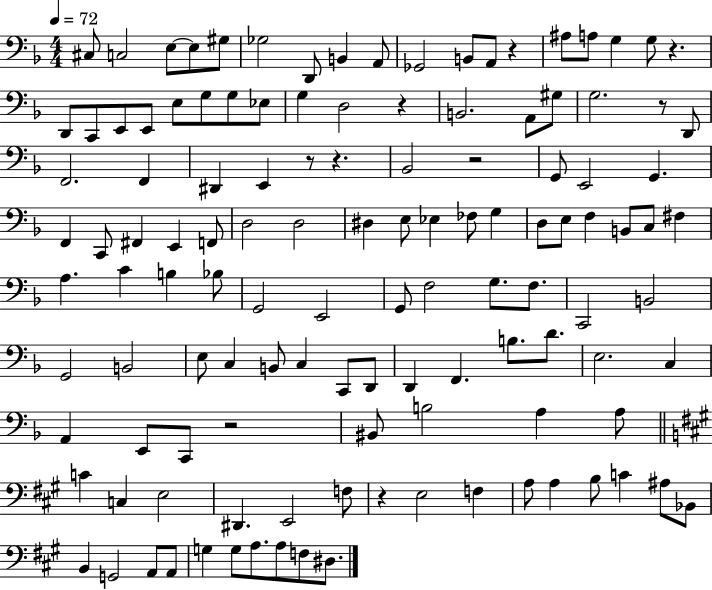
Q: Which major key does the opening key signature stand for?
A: F major